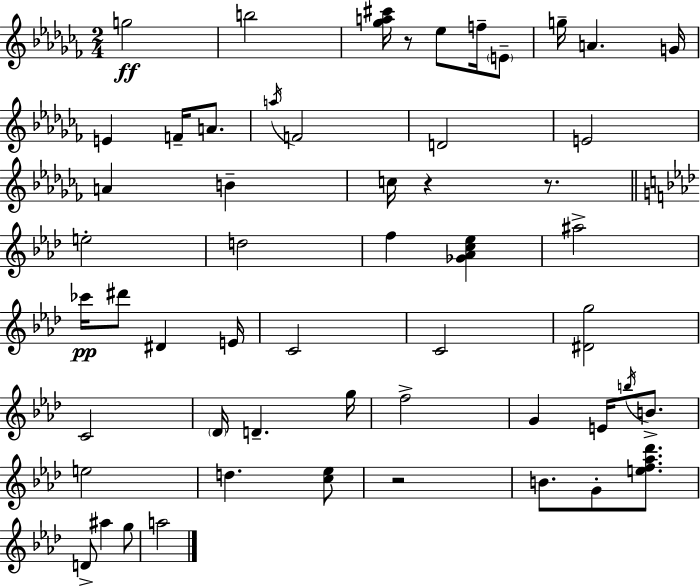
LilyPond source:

{
  \clef treble
  \numericTimeSignature
  \time 2/4
  \key aes \minor
  g''2\ff | b''2 | <ges'' a'' cis'''>16 r8 ees''8 f''16-- \parenthesize e'8-- | g''16-- a'4. g'16 | \break e'4 f'16-- a'8. | \acciaccatura { a''16 } f'2 | d'2 | e'2 | \break a'4 b'4-- | c''16 r4 r8. | \bar "||" \break \key aes \major e''2-. | d''2 | f''4 <ges' aes' c'' ees''>4 | ais''2-> | \break ces'''16\pp dis'''8 dis'4 e'16 | c'2 | c'2 | <dis' g''>2 | \break c'2 | \parenthesize des'16 d'4.-- g''16 | f''2-> | g'4 e'16 \acciaccatura { b''16 } b'8.-> | \break e''2 | d''4. <c'' ees''>8 | r2 | b'8. g'8-. <e'' f'' aes'' des'''>8. | \break d'8-> ais''4 g''8 | a''2 | \bar "|."
}